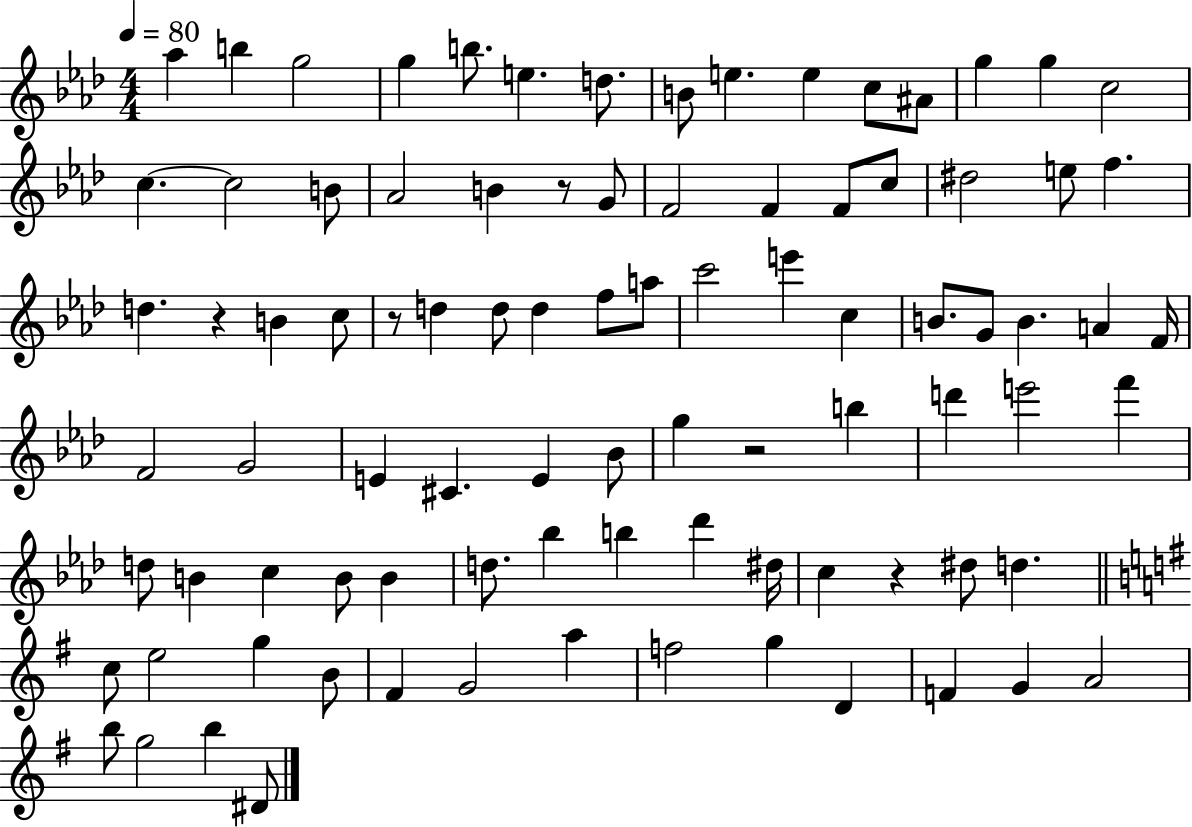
Ab5/q B5/q G5/h G5/q B5/e. E5/q. D5/e. B4/e E5/q. E5/q C5/e A#4/e G5/q G5/q C5/h C5/q. C5/h B4/e Ab4/h B4/q R/e G4/e F4/h F4/q F4/e C5/e D#5/h E5/e F5/q. D5/q. R/q B4/q C5/e R/e D5/q D5/e D5/q F5/e A5/e C6/h E6/q C5/q B4/e. G4/e B4/q. A4/q F4/s F4/h G4/h E4/q C#4/q. E4/q Bb4/e G5/q R/h B5/q D6/q E6/h F6/q D5/e B4/q C5/q B4/e B4/q D5/e. Bb5/q B5/q Db6/q D#5/s C5/q R/q D#5/e D5/q. C5/e E5/h G5/q B4/e F#4/q G4/h A5/q F5/h G5/q D4/q F4/q G4/q A4/h B5/e G5/h B5/q D#4/e